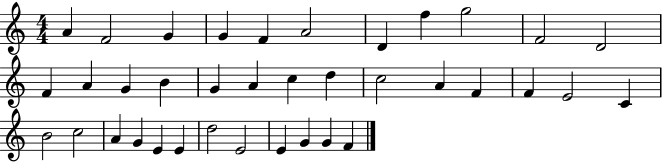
X:1
T:
M:4/4
L:1/8
K:C
A2 F4 G2 | G2 F2 A4 | D2 f2 g4 | F4 D4 |
F2 A2 G2 B2 | G2 A2 c2 d2 | c4 A2 F2 | F2 E4 C2 |
B4 c4 | A2 G2 E2 E2 | d4 E4 | E2 G2 G2 F2 |]